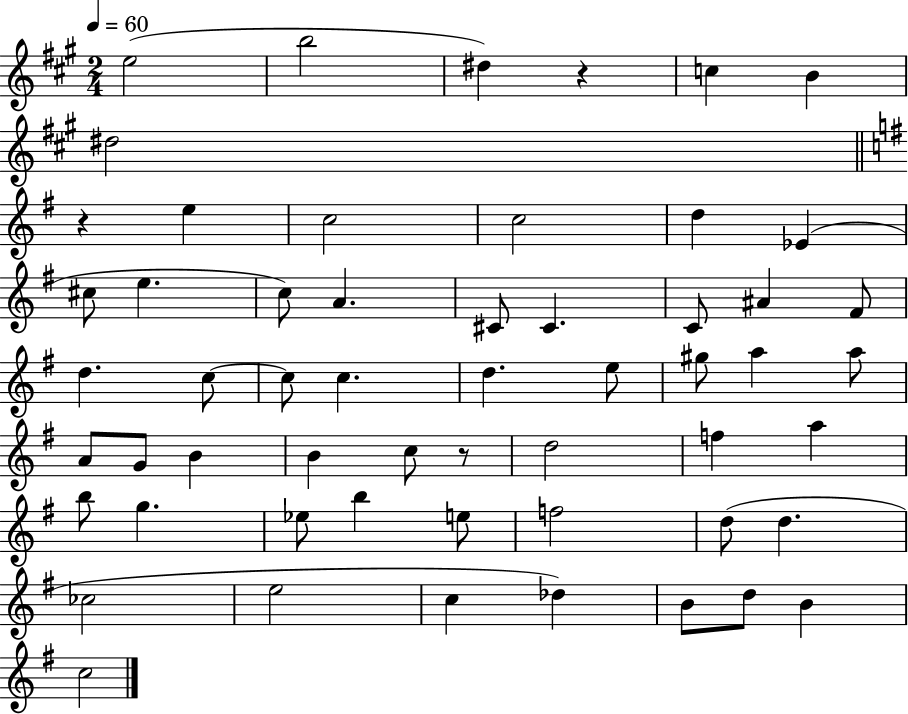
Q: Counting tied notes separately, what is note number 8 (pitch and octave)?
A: C5